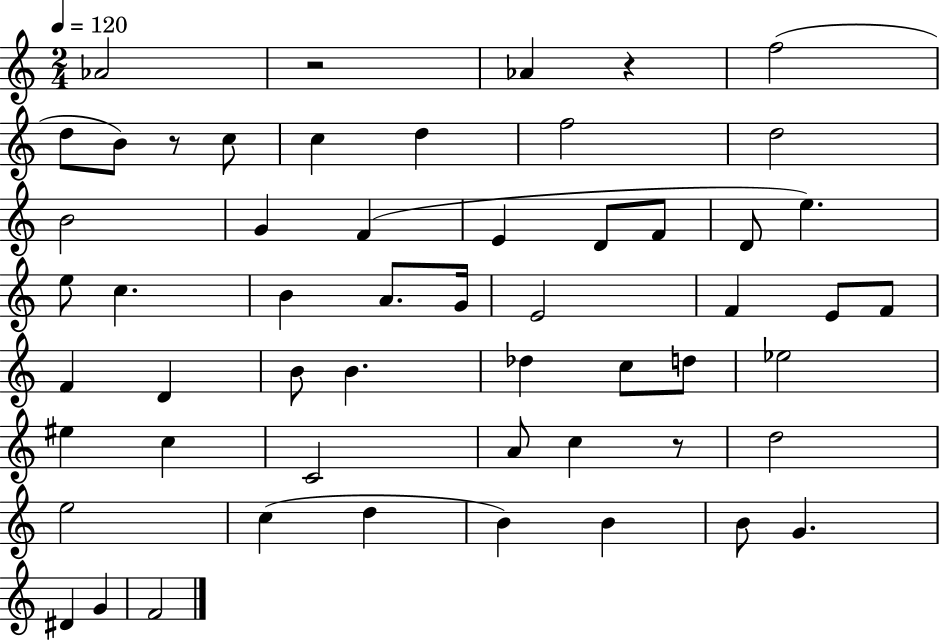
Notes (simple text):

Ab4/h R/h Ab4/q R/q F5/h D5/e B4/e R/e C5/e C5/q D5/q F5/h D5/h B4/h G4/q F4/q E4/q D4/e F4/e D4/e E5/q. E5/e C5/q. B4/q A4/e. G4/s E4/h F4/q E4/e F4/e F4/q D4/q B4/e B4/q. Db5/q C5/e D5/e Eb5/h E#5/q C5/q C4/h A4/e C5/q R/e D5/h E5/h C5/q D5/q B4/q B4/q B4/e G4/q. D#4/q G4/q F4/h